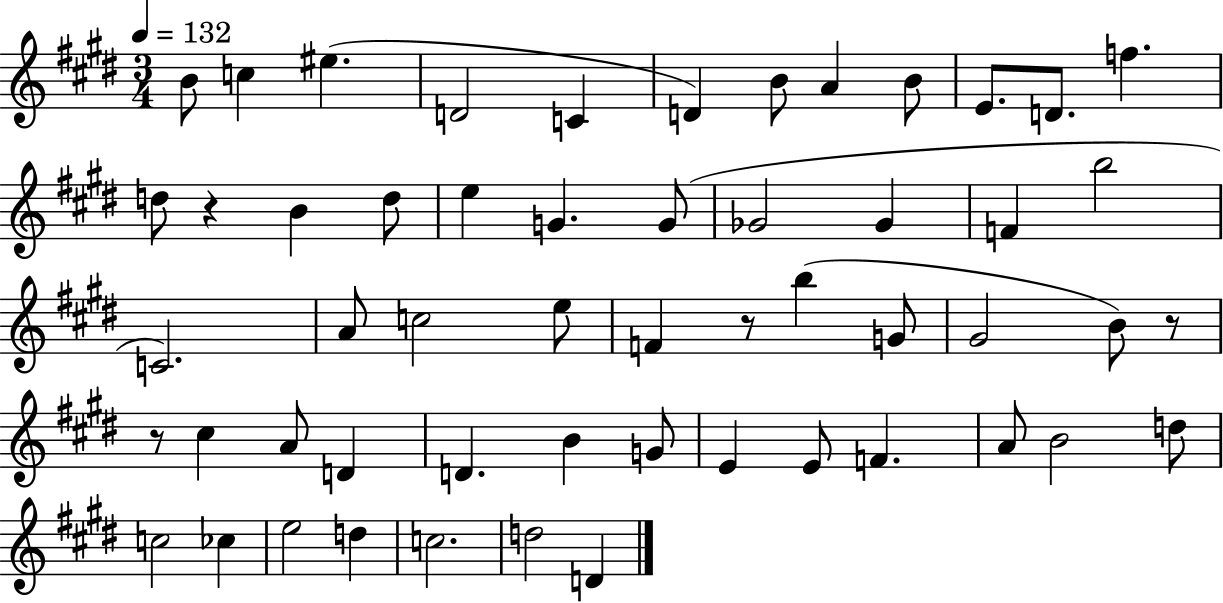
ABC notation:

X:1
T:
M:3/4
L:1/8
Q:1/4=132
K:E
B =c2 (^e3 | =D4 =C2 | =D2) B A2 B | E3/2 =D3/2 =f3 |
=d z2 B2 =d | e2 =G3 (=G | _G4 _G2 | =F2 b4 |
=C6) | A =c4 e | =F2 z (b2 =G | G4 B) z |
z c2 A =D2 | =D3 B2 =G | E2 E =F3 | A B4 =d |
=c4 _c2 | e4 =d2 | =c6 | =d4 =D2 |]